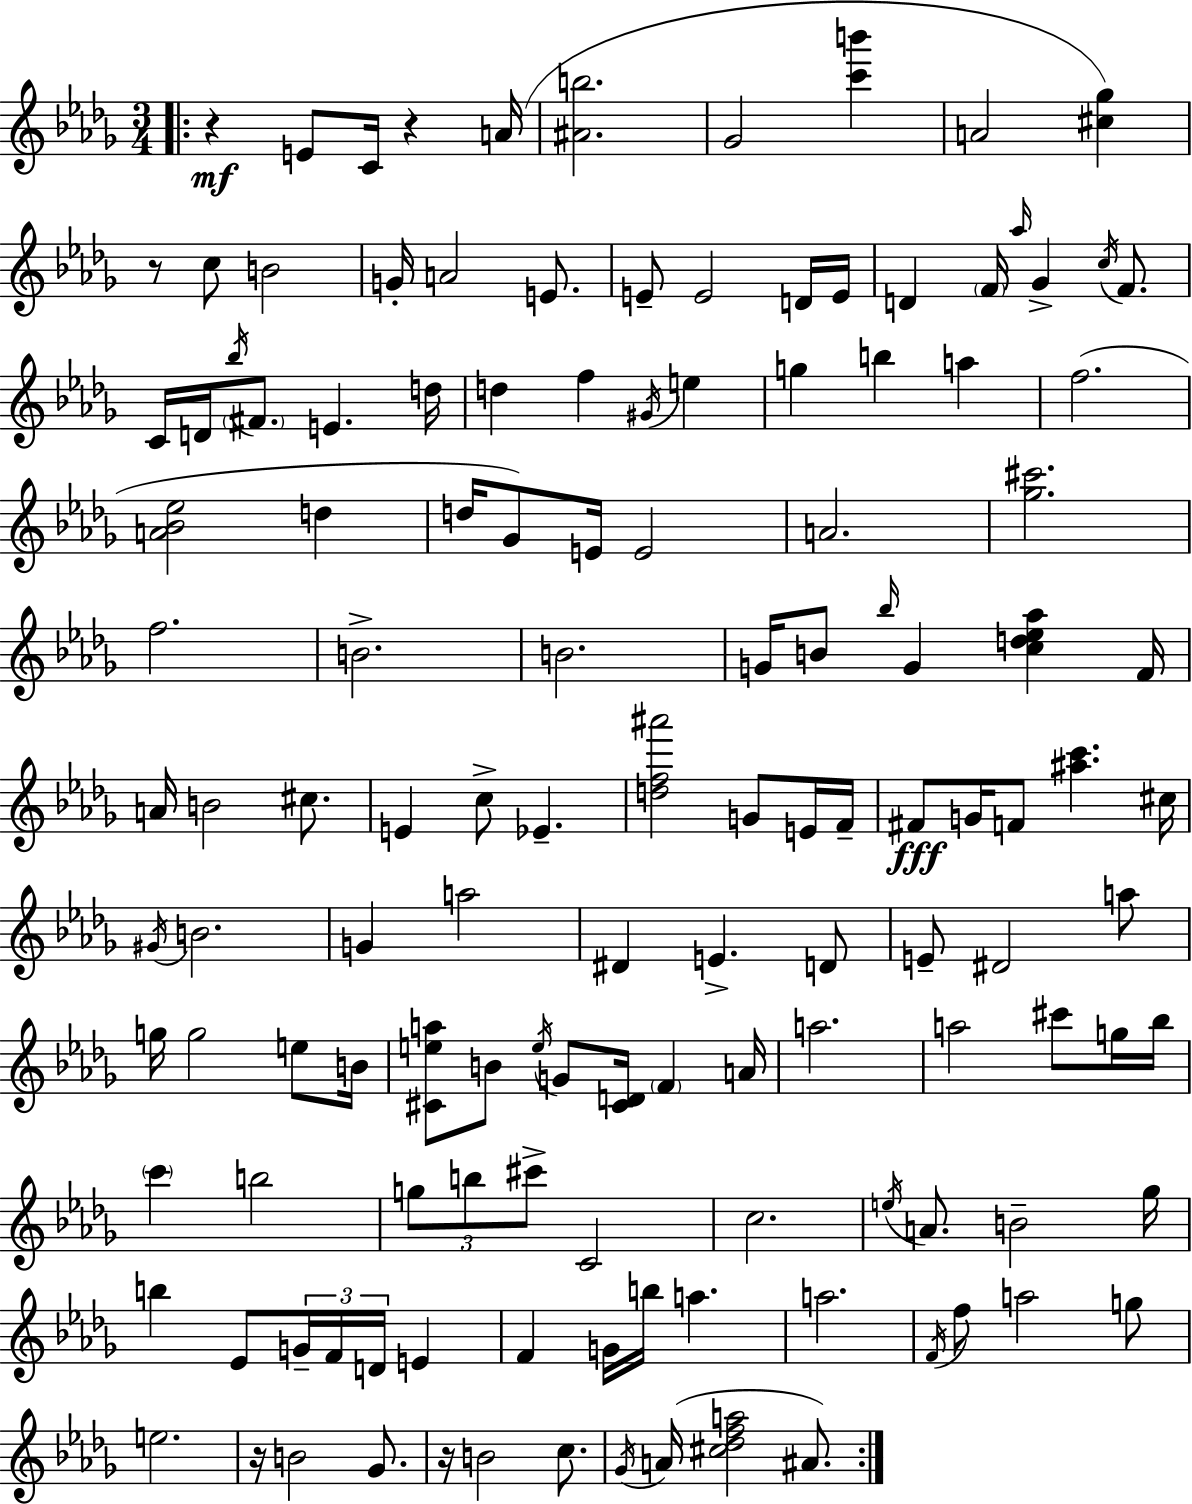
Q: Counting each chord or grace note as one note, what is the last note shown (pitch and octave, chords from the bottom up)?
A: A#4